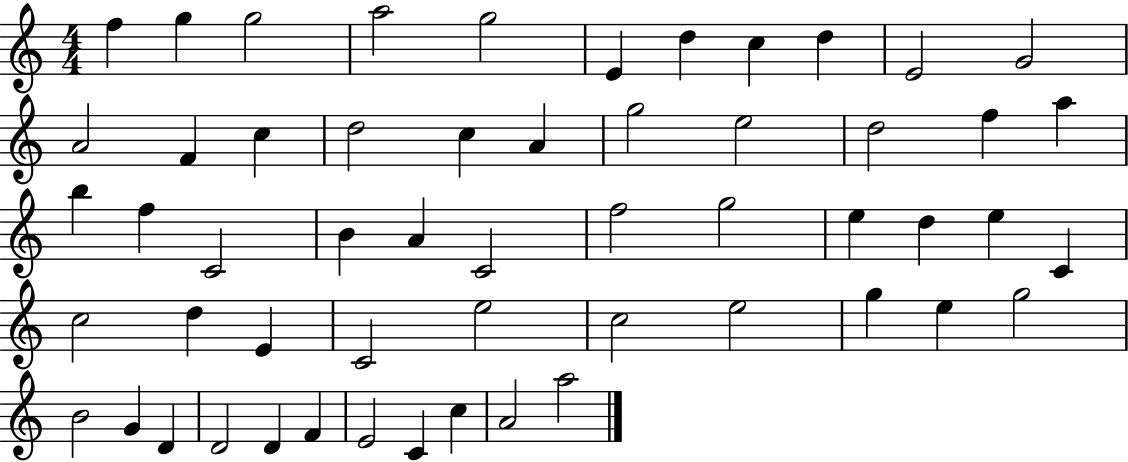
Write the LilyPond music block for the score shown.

{
  \clef treble
  \numericTimeSignature
  \time 4/4
  \key c \major
  f''4 g''4 g''2 | a''2 g''2 | e'4 d''4 c''4 d''4 | e'2 g'2 | \break a'2 f'4 c''4 | d''2 c''4 a'4 | g''2 e''2 | d''2 f''4 a''4 | \break b''4 f''4 c'2 | b'4 a'4 c'2 | f''2 g''2 | e''4 d''4 e''4 c'4 | \break c''2 d''4 e'4 | c'2 e''2 | c''2 e''2 | g''4 e''4 g''2 | \break b'2 g'4 d'4 | d'2 d'4 f'4 | e'2 c'4 c''4 | a'2 a''2 | \break \bar "|."
}